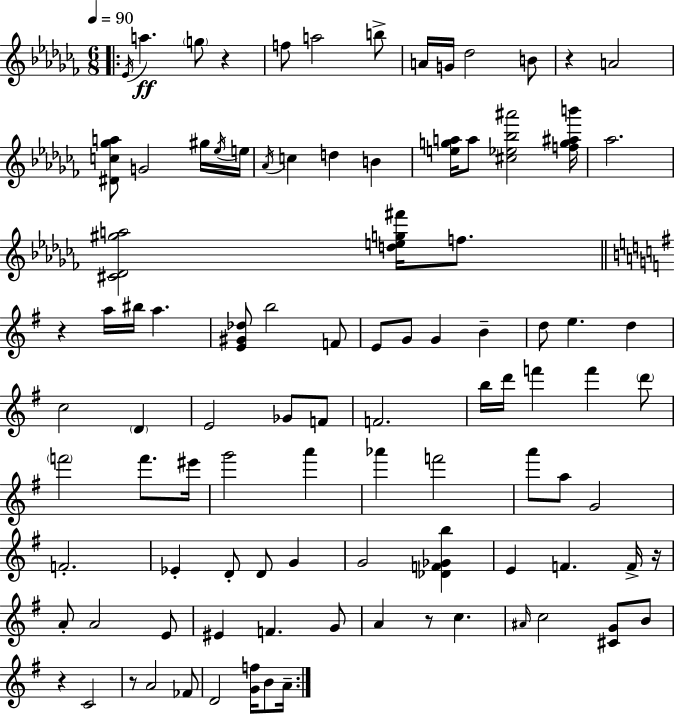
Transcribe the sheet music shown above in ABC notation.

X:1
T:
M:6/8
L:1/8
Q:1/4=90
K:Abm
|: {/E/2} !ff!=a3 =g z2 | =f =a4 !accent!=b | =A/2 =G/2 d4 =B | z2 =A4 |
[^D=cg=a] =G4 ^g/2 {/e/2} =e/2 | {/A/2} =c2 =d2 =B2 | [=e=g=a]/2 =a [^c_eb^a']4 [=f=g^a=b']/2 | a6 |
[^CD^g=a]4 [=d=e=g^f']/2 =f3/2 ||
K:G
z2 a/2 ^b/2 a3 | [E^G_d] b4 =F | E G G2 !tenuto!B2 | d e3 d2 |
c4 D2 | E4 _G =F | =F6 | b/2 d'/2 =f'2 =f'2 d' |
=f'4 =f'3/2 ^e'/2 | g'4 a'2 | _a'2 =f'4 | a' a G4 |
.=F6 | ._E2 .D D G2 | G4 [_D=F_Gb]2 | E2 =F3 !accent!=F/2 z/2 |
.A A4 E | ^E2 =F3 G | A2 z c3 | {^A/2} c4 [^CG] B |
z2 C4 | z A4 _F | D4 [G=f]/2 B !tenuto!A/2 :|